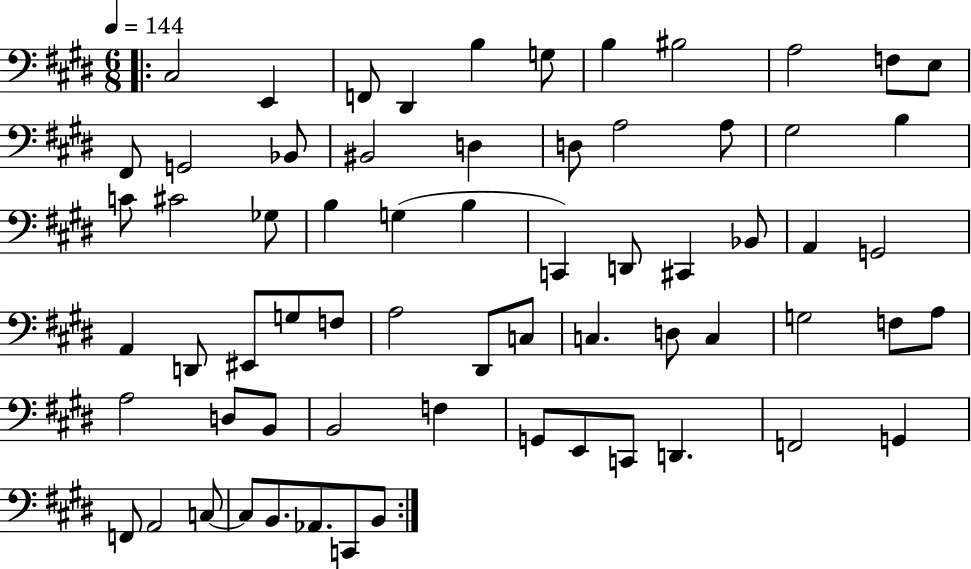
X:1
T:
M:6/8
L:1/8
Q:1/4=144
K:E clef=bass
|: C,4 E,,2 | =F,, D,,2 B,2 =G, | B,2 ^B,4 | A,4 =F, E, |
F,, =G,,4 _B,, | ^B,,4 =D,2 | =D, A,4 A, | G,4 B,2 |
=C ^C4 _G, | B,2 (=G,2 B,2 | =C,,2) =D,, ^C,,2 _B,, | A,,2 =G,,4 |
A,,2 =D,, ^E,, =G, =F, | A,4 D,, =C, | =C,3 =D, =C,2 | =G,4 =F, A, |
A,4 =D, B,, | B,,4 =F,2 | =G,, E,, =C,, =D,,3 | =F,,4 =G,,2 |
=F,, A,,4 =C,- | =C, B,,3/2 _A,,3/2 =C,, B,, :|